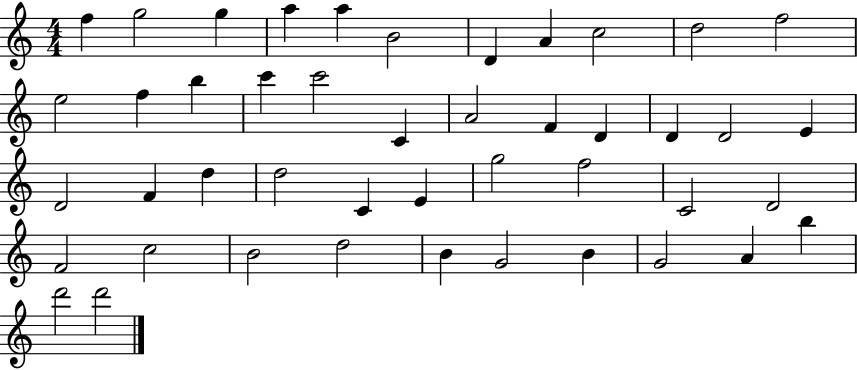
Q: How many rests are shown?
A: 0